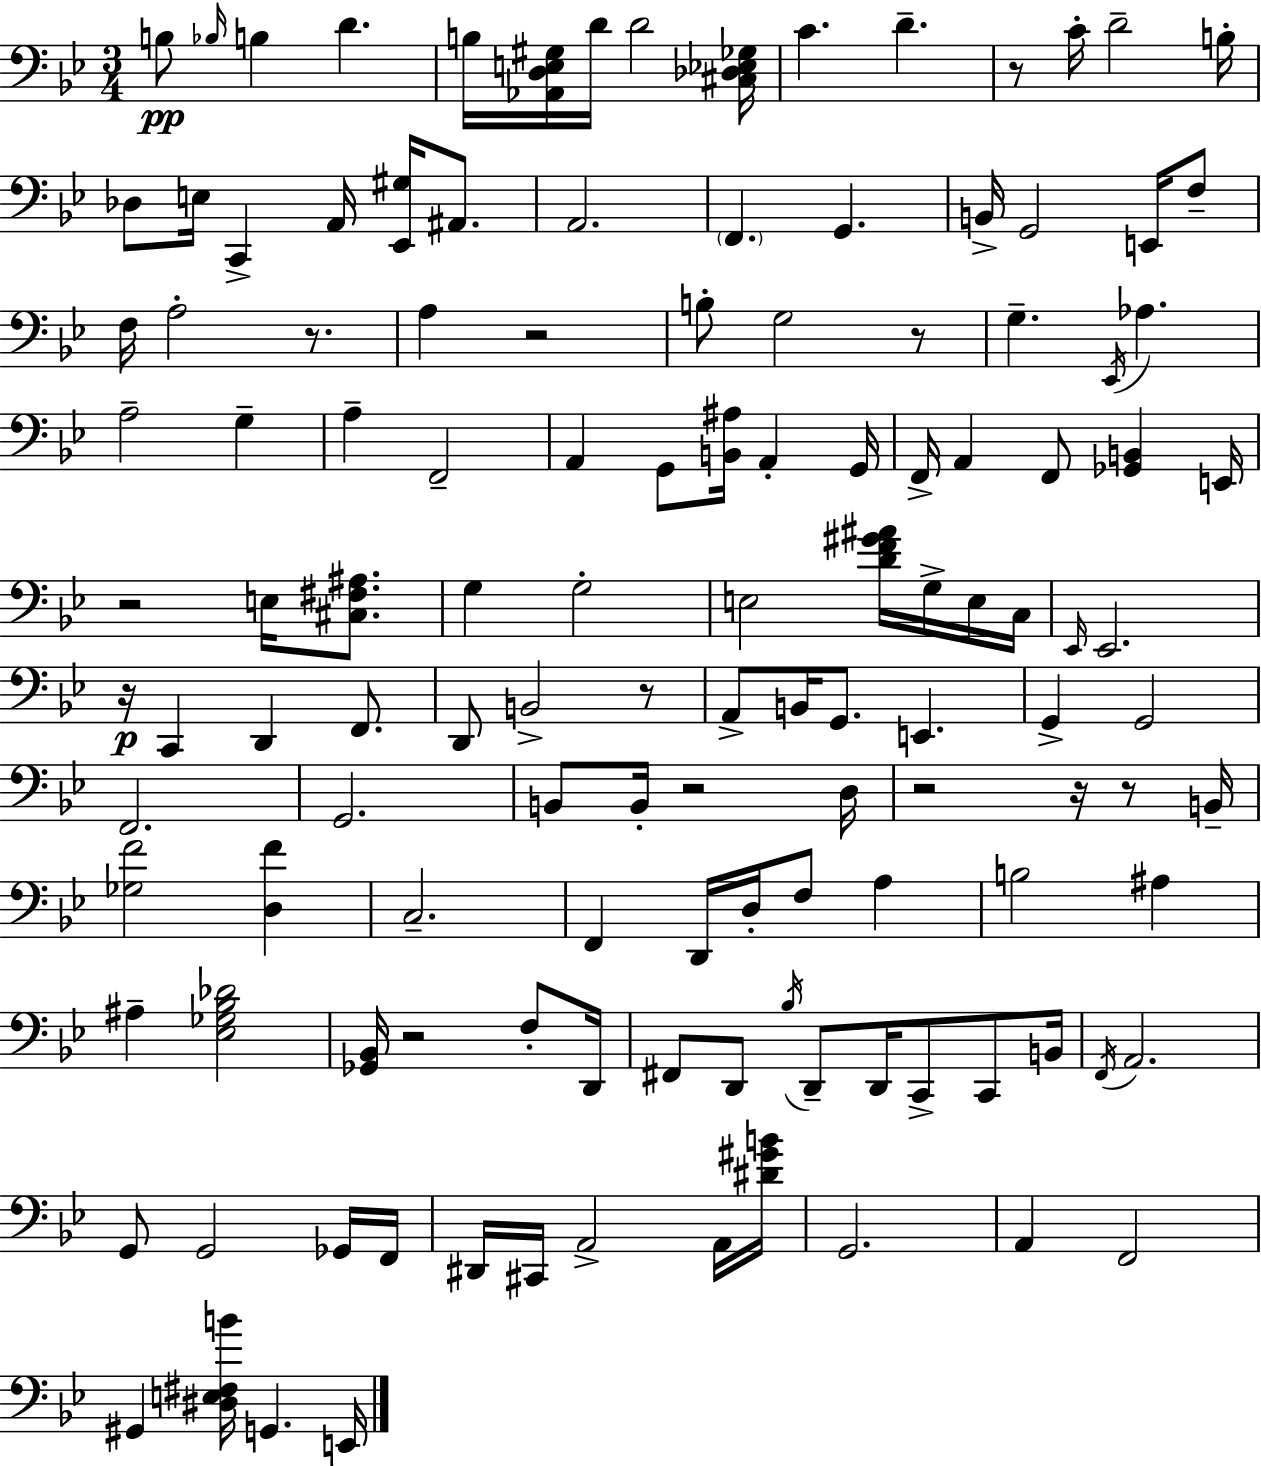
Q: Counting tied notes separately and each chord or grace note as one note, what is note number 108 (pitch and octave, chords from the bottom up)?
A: C#2